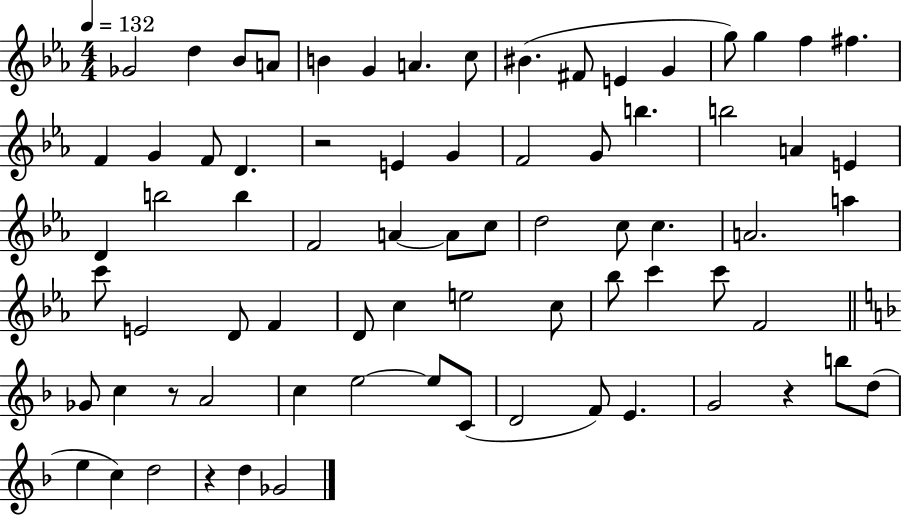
Gb4/h D5/q Bb4/e A4/e B4/q G4/q A4/q. C5/e B#4/q. F#4/e E4/q G4/q G5/e G5/q F5/q F#5/q. F4/q G4/q F4/e D4/q. R/h E4/q G4/q F4/h G4/e B5/q. B5/h A4/q E4/q D4/q B5/h B5/q F4/h A4/q A4/e C5/e D5/h C5/e C5/q. A4/h. A5/q C6/e E4/h D4/e F4/q D4/e C5/q E5/h C5/e Bb5/e C6/q C6/e F4/h Gb4/e C5/q R/e A4/h C5/q E5/h E5/e C4/e D4/h F4/e E4/q. G4/h R/q B5/e D5/e E5/q C5/q D5/h R/q D5/q Gb4/h